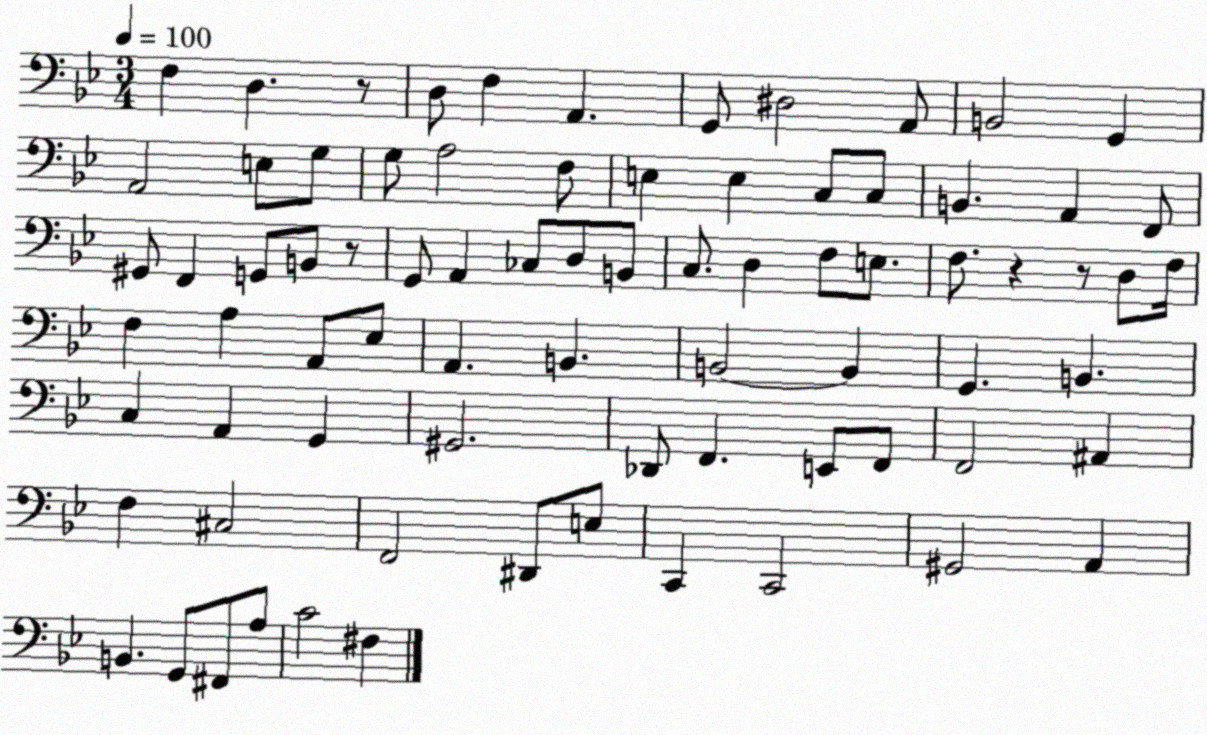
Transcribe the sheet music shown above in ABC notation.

X:1
T:
M:3/4
L:1/8
Q:1/4=100
K:Bb clef=bass
F,2 D,3 z | D, F,2 A,,3 | G,, ^D,4 A,, | =B,,4 G,,2 |
A,,4 =E, G, | G, A,4 F, | =E,2 =E,2 C, C, | =B,,3 A,,2 F,, |
^G,, F,,2 =G,, =B,, z | G,, A,,2 _C, D, =B,, | C,3/2 D,2 F, =E,3/2 | F,3/2 z2 z D, F,/2 |
F,2 A,2 A,, E, | A,,3 =B,,3 | =B,,4- =B,,2 | G,,3 =B,,3 |
C,2 A,,2 G,,2 | ^G,,6 | _D,, F,,3 =E,, F,, | F,,4 ^A,,2 |
F,2 ^C,4 | F,,4 ^D,, =E, | C,,2 C,,4 | ^G,,4 A,,2 |
=B,,3 G,, ^F,, A, | C4 ^F,2 |]